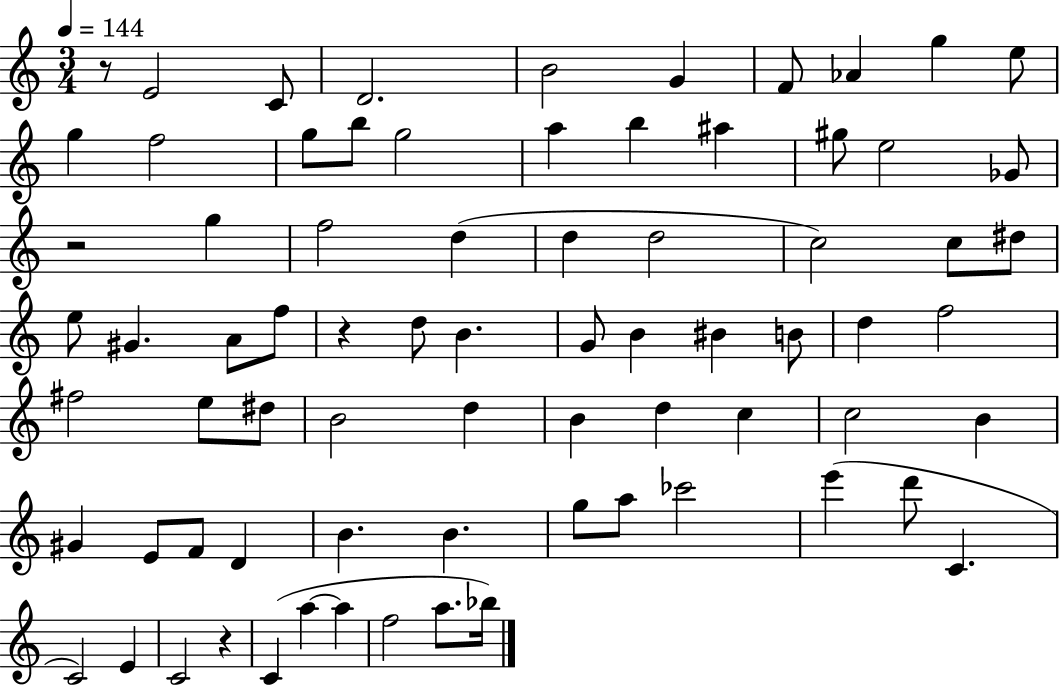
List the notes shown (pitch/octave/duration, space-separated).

R/e E4/h C4/e D4/h. B4/h G4/q F4/e Ab4/q G5/q E5/e G5/q F5/h G5/e B5/e G5/h A5/q B5/q A#5/q G#5/e E5/h Gb4/e R/h G5/q F5/h D5/q D5/q D5/h C5/h C5/e D#5/e E5/e G#4/q. A4/e F5/e R/q D5/e B4/q. G4/e B4/q B#4/q B4/e D5/q F5/h F#5/h E5/e D#5/e B4/h D5/q B4/q D5/q C5/q C5/h B4/q G#4/q E4/e F4/e D4/q B4/q. B4/q. G5/e A5/e Cb6/h E6/q D6/e C4/q. C4/h E4/q C4/h R/q C4/q A5/q A5/q F5/h A5/e. Bb5/s